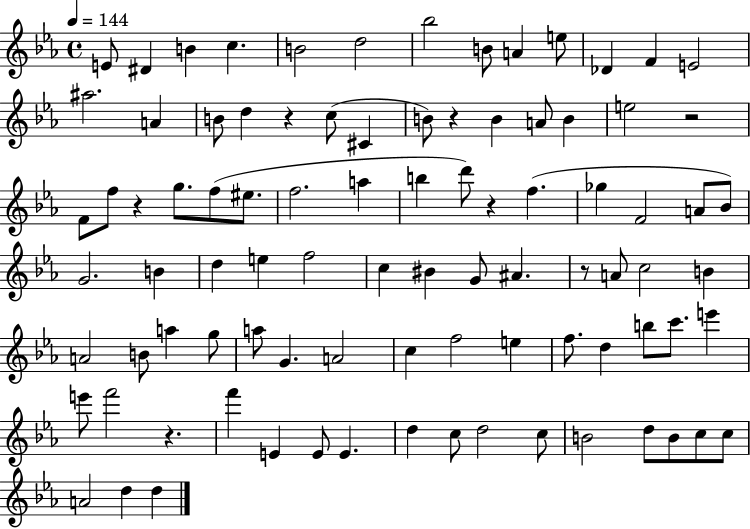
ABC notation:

X:1
T:
M:C
L:1/8
Q:1/4=144
K:Eb
=E ^D2 =B2 c3 | =B4 d4 | b4 =B =A2 =e | _D2 F2 =E4 |
^a6 =A2 | =B d2 z2 (c ^C2 | =B) z2 =B2 =A =B2 | =e4 z4 |
F f z2 g3/2 (f ^e3/2 | f6 =a2 | =b2 d') z2 (f3 | _g2 F4 =A B) |
G6 =B2 | d2 =e2 f4 | c2 ^B2 G ^A3 | z =A c4 =B2 |
=A4 =B =a2 g | =a G3 =A4 | c2 f4 =e2 | f3/2 d2 =b c'3/2 =e'2 |
=e' f'4 z3 | f'2 =E2 =E =E3 | d2 c d4 c | =B4 d =B c c |
=A4 d2 d2 |]